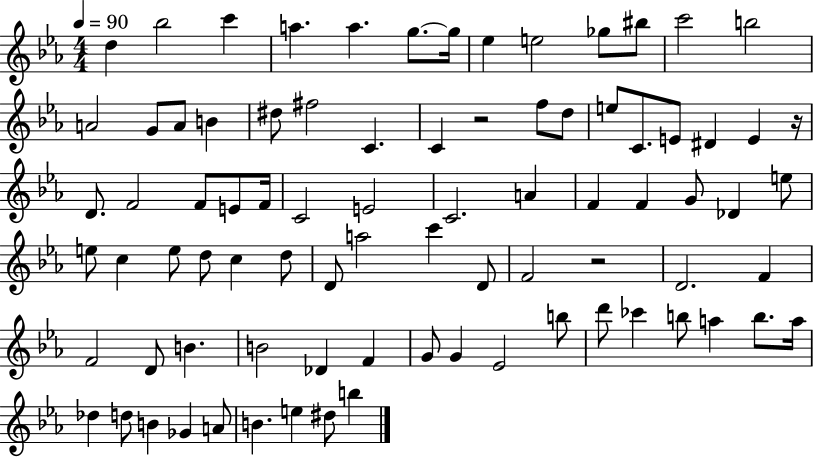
D5/q Bb5/h C6/q A5/q. A5/q. G5/e. G5/s Eb5/q E5/h Gb5/e B#5/e C6/h B5/h A4/h G4/e A4/e B4/q D#5/e F#5/h C4/q. C4/q R/h F5/e D5/e E5/e C4/e. E4/e D#4/q E4/q R/s D4/e. F4/h F4/e E4/e F4/s C4/h E4/h C4/h. A4/q F4/q F4/q G4/e Db4/q E5/e E5/e C5/q E5/e D5/e C5/q D5/e D4/e A5/h C6/q D4/e F4/h R/h D4/h. F4/q F4/h D4/e B4/q. B4/h Db4/q F4/q G4/e G4/q Eb4/h B5/e D6/e Cb6/q B5/e A5/q B5/e. A5/s Db5/q D5/e B4/q Gb4/q A4/e B4/q. E5/q D#5/e B5/q